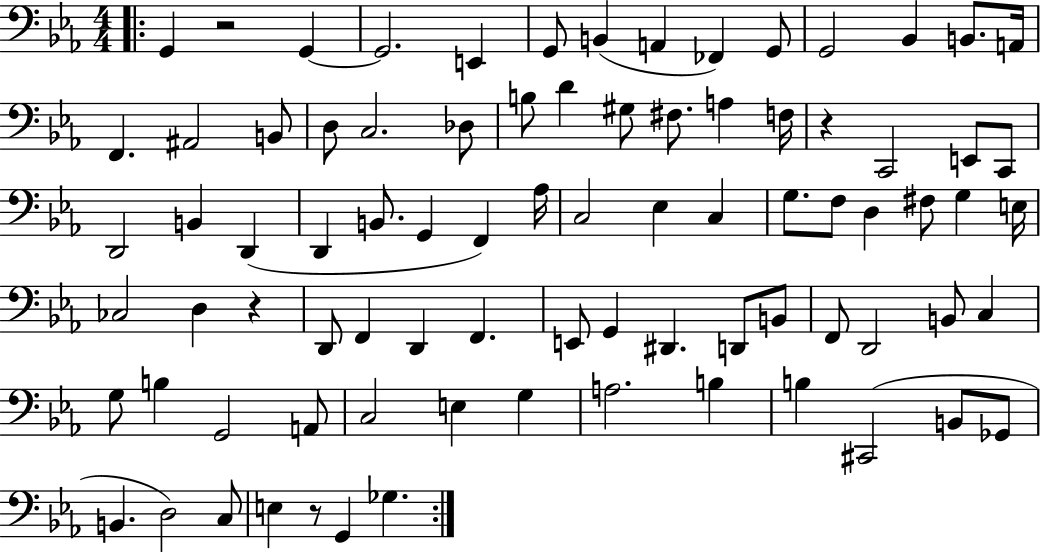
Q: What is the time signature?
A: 4/4